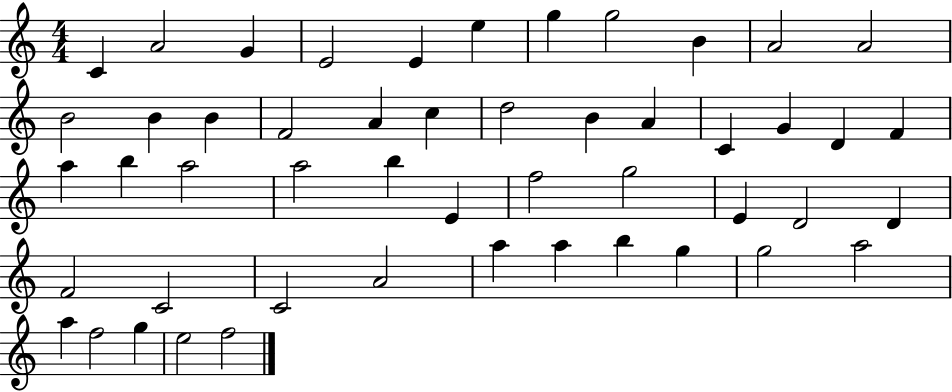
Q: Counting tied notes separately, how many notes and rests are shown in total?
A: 50